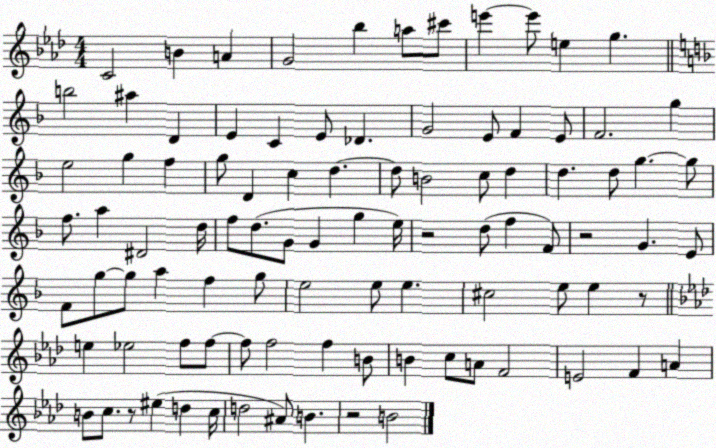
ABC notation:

X:1
T:
M:4/4
L:1/8
K:Ab
C4 =B2 =A2 | G4 b2 =a ^c' | =e'2- =e' =e2 g3 ||
K:F
=b4 ^a2 D2 | E2 C2 E _D3 | G4 E F2 E | F6 g2 |
e4 g2 f2 | g D2 c2 d3- | d =B4 c d2 | d3 d g3- g |
f3/2 a2 ^D4 =d/2 | f (d3/2 G G2 g2 e/2) | z4 (d f2 F) | z4 G3 E |
F g- g a2 f2 g | e4 e e3 | ^c4 e e2 z ||
K:Fm
=e2 _e4 f f- | f f4 f2 =B | =B2 c =A F4 | =E4 F2 =A2 |
=B c3/2 z (^e2 =d2 c/2 | =d4 ^A) =B3 | z4 =B4 |]